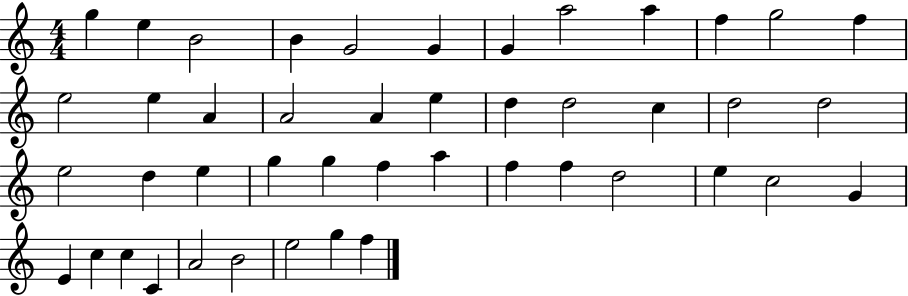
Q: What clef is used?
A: treble